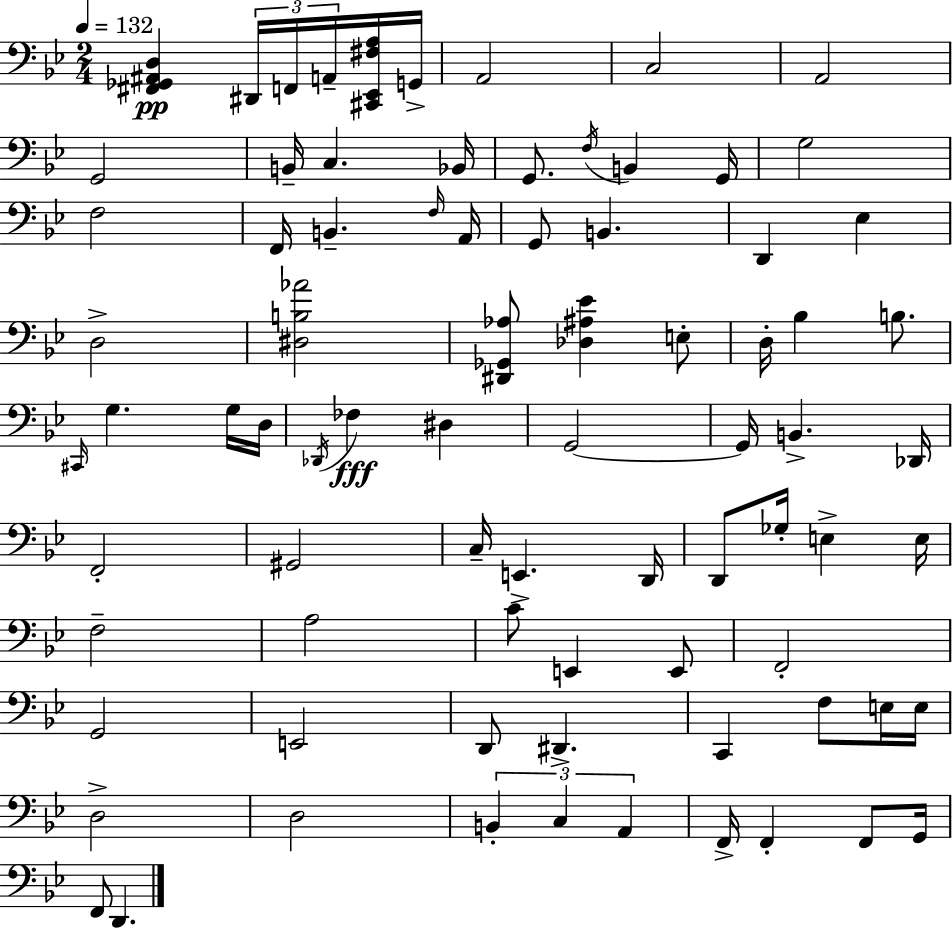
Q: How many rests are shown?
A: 0